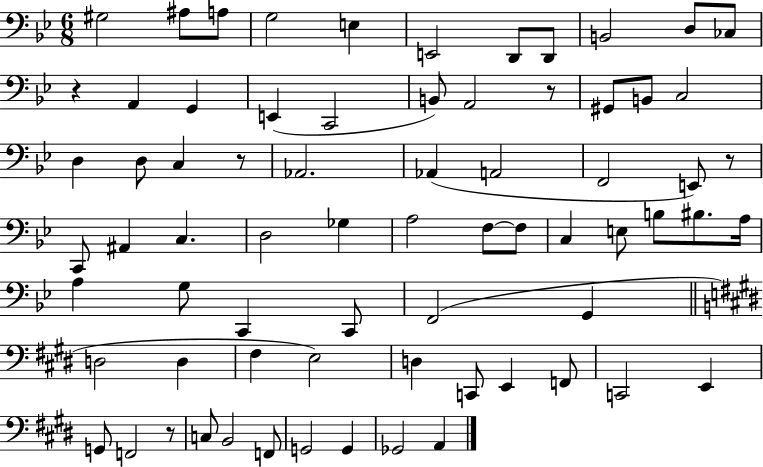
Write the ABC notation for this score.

X:1
T:
M:6/8
L:1/8
K:Bb clef=bass
^G,4 ^A, =A, | G,4 =E,2 | =E,,4 D,, D,, | =B,,4 D, _C, |
z2 A,,2 G,,2 | (=E,,2 C,,4 | =B,,) A,,4 z | ^G,, =B,, C,4 |
D,2 D, C,2 z | _A,,6 | (_A,,2 =A,,4 | F,,4 =E,,) z |
C,, ^A,,2 C,3 | D,4 _G,2 | A,4 F,- F, | C,2 =E, =B, ^B,3/2 A,/2 |
A,2 G, C,,2 C,, | (F,,4 G,,2 ||
K:E clef=bass
=D,4 =D,2 | F,2 E,4) | =D,2 =C,, E,,2 =F,, | =C,,4 E,,2 |
=G,, =F,,4 z | =C, B,,4 =F,, | =G,,4 =G,,2 | _G,,4 A,,2 |]